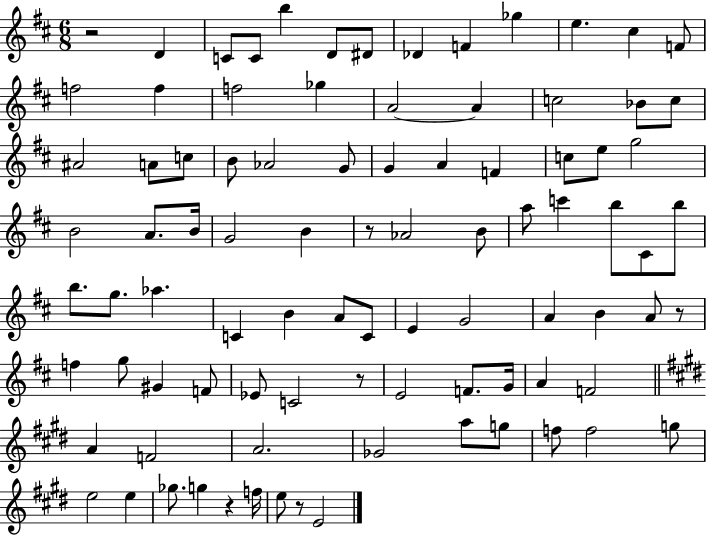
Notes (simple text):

R/h D4/q C4/e C4/e B5/q D4/e D#4/e Db4/q F4/q Gb5/q E5/q. C#5/q F4/e F5/h F5/q F5/h Gb5/q A4/h A4/q C5/h Bb4/e C5/e A#4/h A4/e C5/e B4/e Ab4/h G4/e G4/q A4/q F4/q C5/e E5/e G5/h B4/h A4/e. B4/s G4/h B4/q R/e Ab4/h B4/e A5/e C6/q B5/e C#4/e B5/e B5/e. G5/e. Ab5/q. C4/q B4/q A4/e C4/e E4/q G4/h A4/q B4/q A4/e R/e F5/q G5/e G#4/q F4/e Eb4/e C4/h R/e E4/h F4/e. G4/s A4/q F4/h A4/q F4/h A4/h. Gb4/h A5/e G5/e F5/e F5/h G5/e E5/h E5/q Gb5/e. G5/q R/q F5/s E5/e R/e E4/h